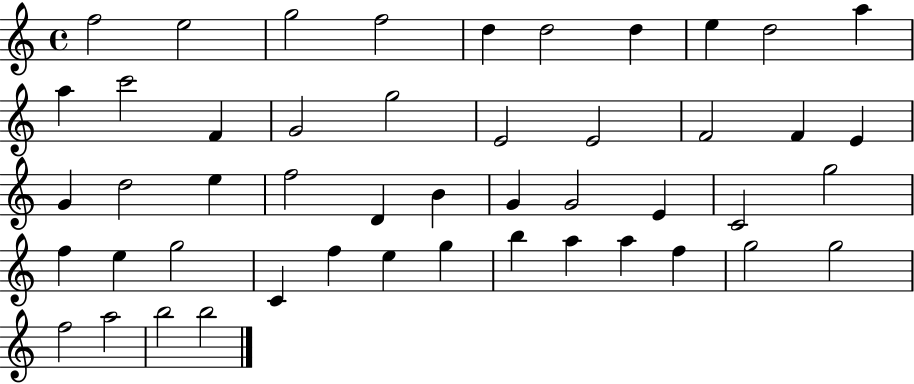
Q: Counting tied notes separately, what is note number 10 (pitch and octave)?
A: A5